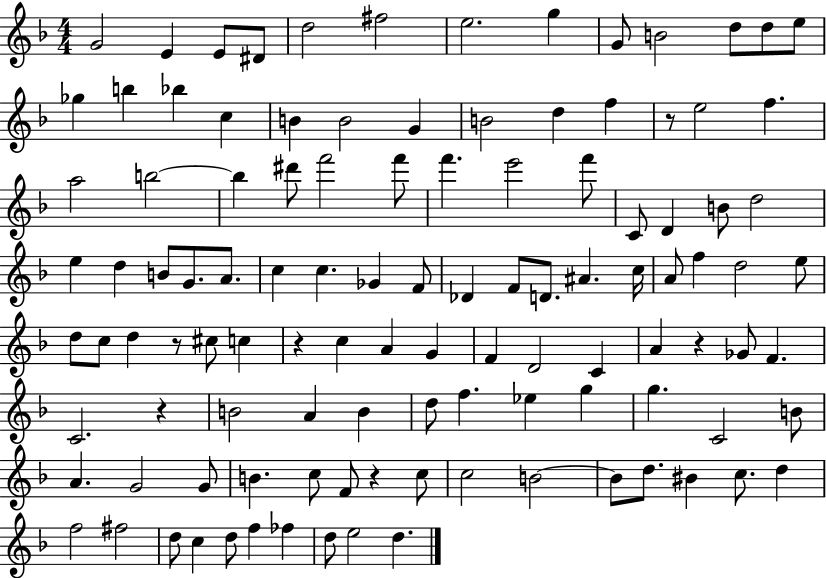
{
  \clef treble
  \numericTimeSignature
  \time 4/4
  \key f \major
  g'2 e'4 e'8 dis'8 | d''2 fis''2 | e''2. g''4 | g'8 b'2 d''8 d''8 e''8 | \break ges''4 b''4 bes''4 c''4 | b'4 b'2 g'4 | b'2 d''4 f''4 | r8 e''2 f''4. | \break a''2 b''2~ | b''4 dis'''8 f'''2 f'''8 | f'''4. e'''2 f'''8 | c'8 d'4 b'8 d''2 | \break e''4 d''4 b'8 g'8. a'8. | c''4 c''4. ges'4 f'8 | des'4 f'8 d'8. ais'4. c''16 | a'8 f''4 d''2 e''8 | \break d''8 c''8 d''4 r8 cis''8 c''4 | r4 c''4 a'4 g'4 | f'4 d'2 c'4 | a'4 r4 ges'8 f'4. | \break c'2. r4 | b'2 a'4 b'4 | d''8 f''4. ees''4 g''4 | g''4. c'2 b'8 | \break a'4. g'2 g'8 | b'4. c''8 f'8 r4 c''8 | c''2 b'2~ | b'8 d''8. bis'4 c''8. d''4 | \break f''2 fis''2 | d''8 c''4 d''8 f''4 fes''4 | d''8 e''2 d''4. | \bar "|."
}